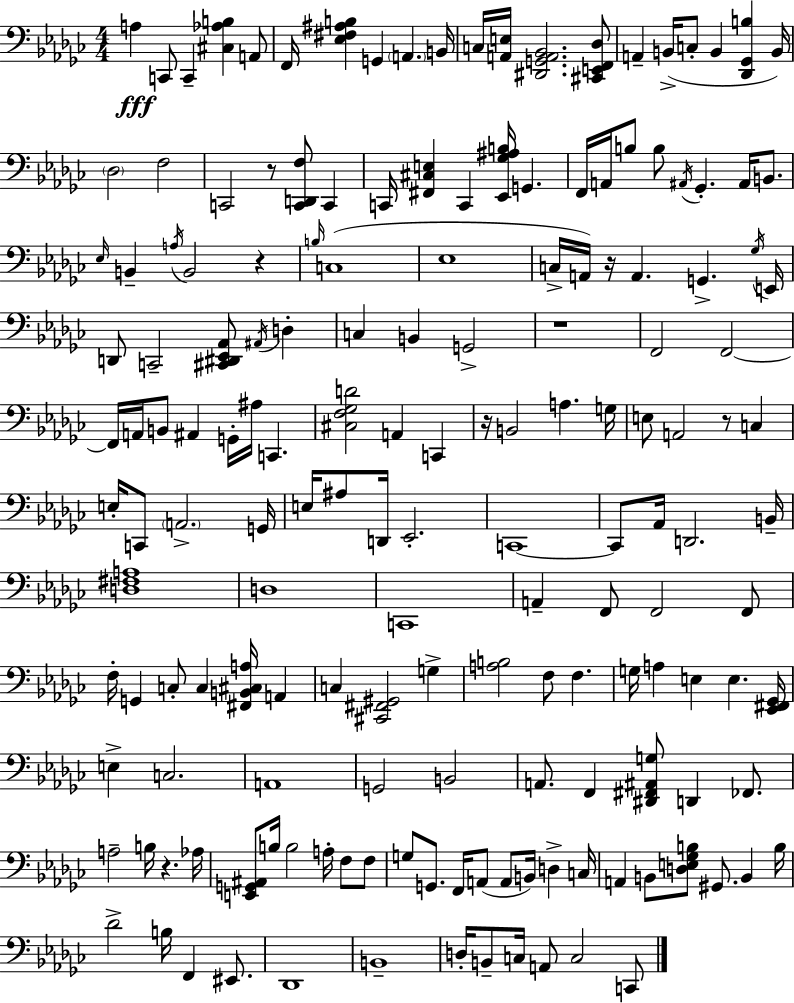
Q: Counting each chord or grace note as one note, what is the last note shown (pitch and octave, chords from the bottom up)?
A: C2